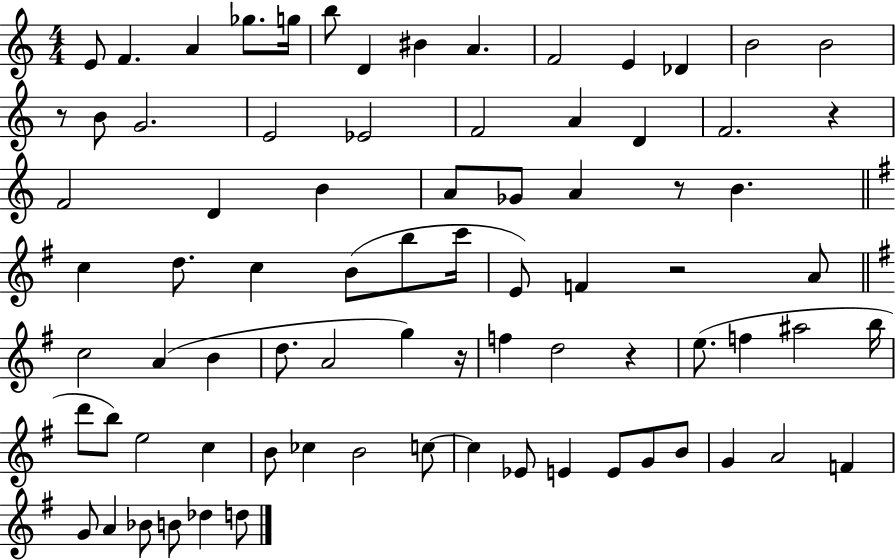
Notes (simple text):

E4/e F4/q. A4/q Gb5/e. G5/s B5/e D4/q B#4/q A4/q. F4/h E4/q Db4/q B4/h B4/h R/e B4/e G4/h. E4/h Eb4/h F4/h A4/q D4/q F4/h. R/q F4/h D4/q B4/q A4/e Gb4/e A4/q R/e B4/q. C5/q D5/e. C5/q B4/e B5/e C6/s E4/e F4/q R/h A4/e C5/h A4/q B4/q D5/e. A4/h G5/q R/s F5/q D5/h R/q E5/e. F5/q A#5/h B5/s D6/e B5/e E5/h C5/q B4/e Cb5/q B4/h C5/e C5/q Eb4/e E4/q E4/e G4/e B4/e G4/q A4/h F4/q G4/e A4/q Bb4/e B4/e Db5/q D5/e